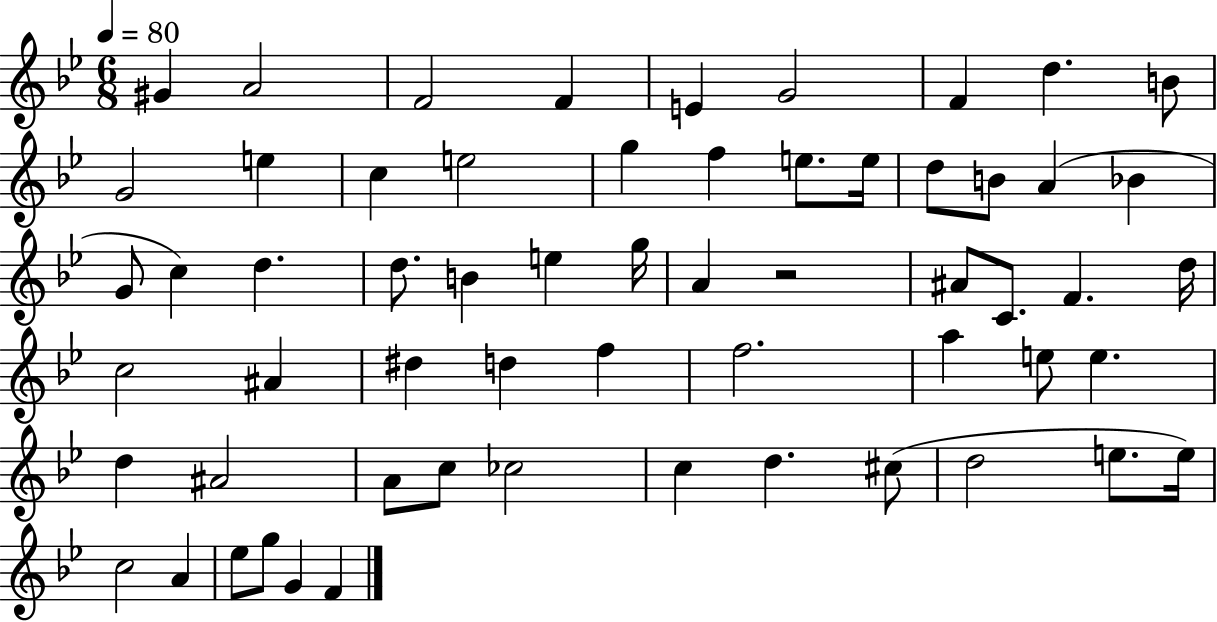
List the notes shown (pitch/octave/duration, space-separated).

G#4/q A4/h F4/h F4/q E4/q G4/h F4/q D5/q. B4/e G4/h E5/q C5/q E5/h G5/q F5/q E5/e. E5/s D5/e B4/e A4/q Bb4/q G4/e C5/q D5/q. D5/e. B4/q E5/q G5/s A4/q R/h A#4/e C4/e. F4/q. D5/s C5/h A#4/q D#5/q D5/q F5/q F5/h. A5/q E5/e E5/q. D5/q A#4/h A4/e C5/e Cb5/h C5/q D5/q. C#5/e D5/h E5/e. E5/s C5/h A4/q Eb5/e G5/e G4/q F4/q